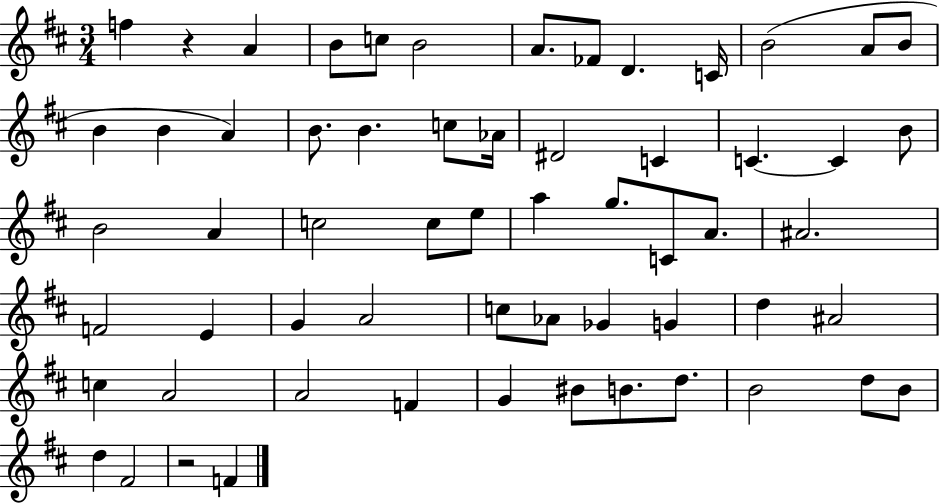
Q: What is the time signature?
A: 3/4